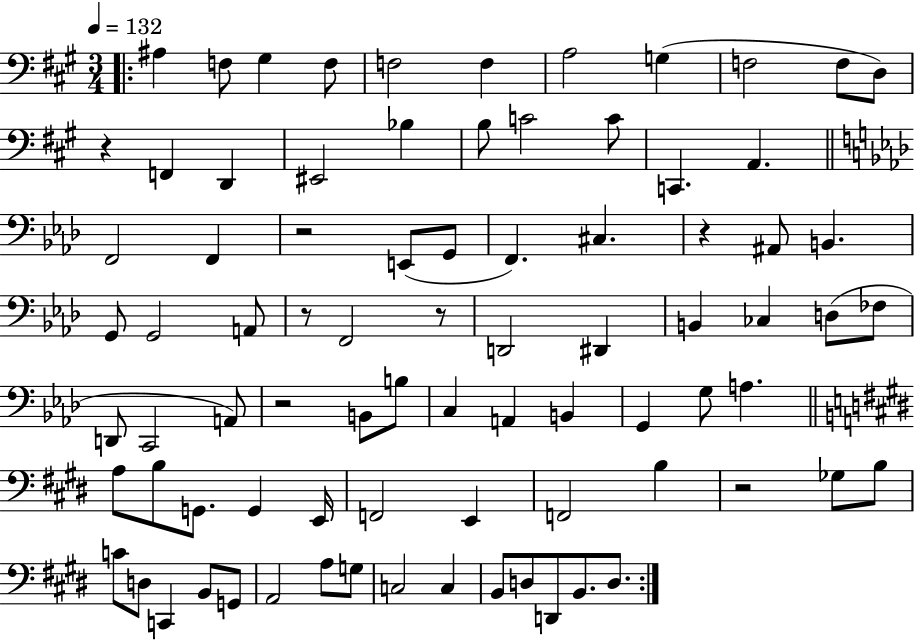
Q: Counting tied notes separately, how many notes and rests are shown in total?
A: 82